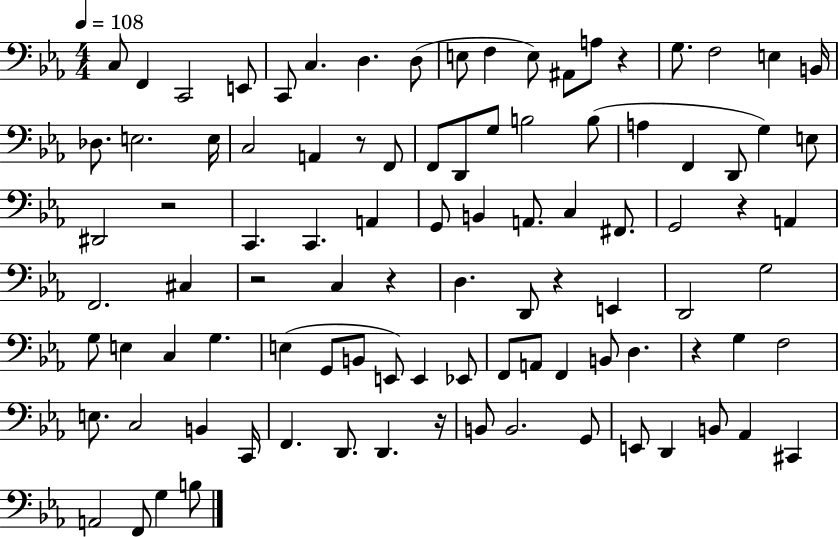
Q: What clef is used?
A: bass